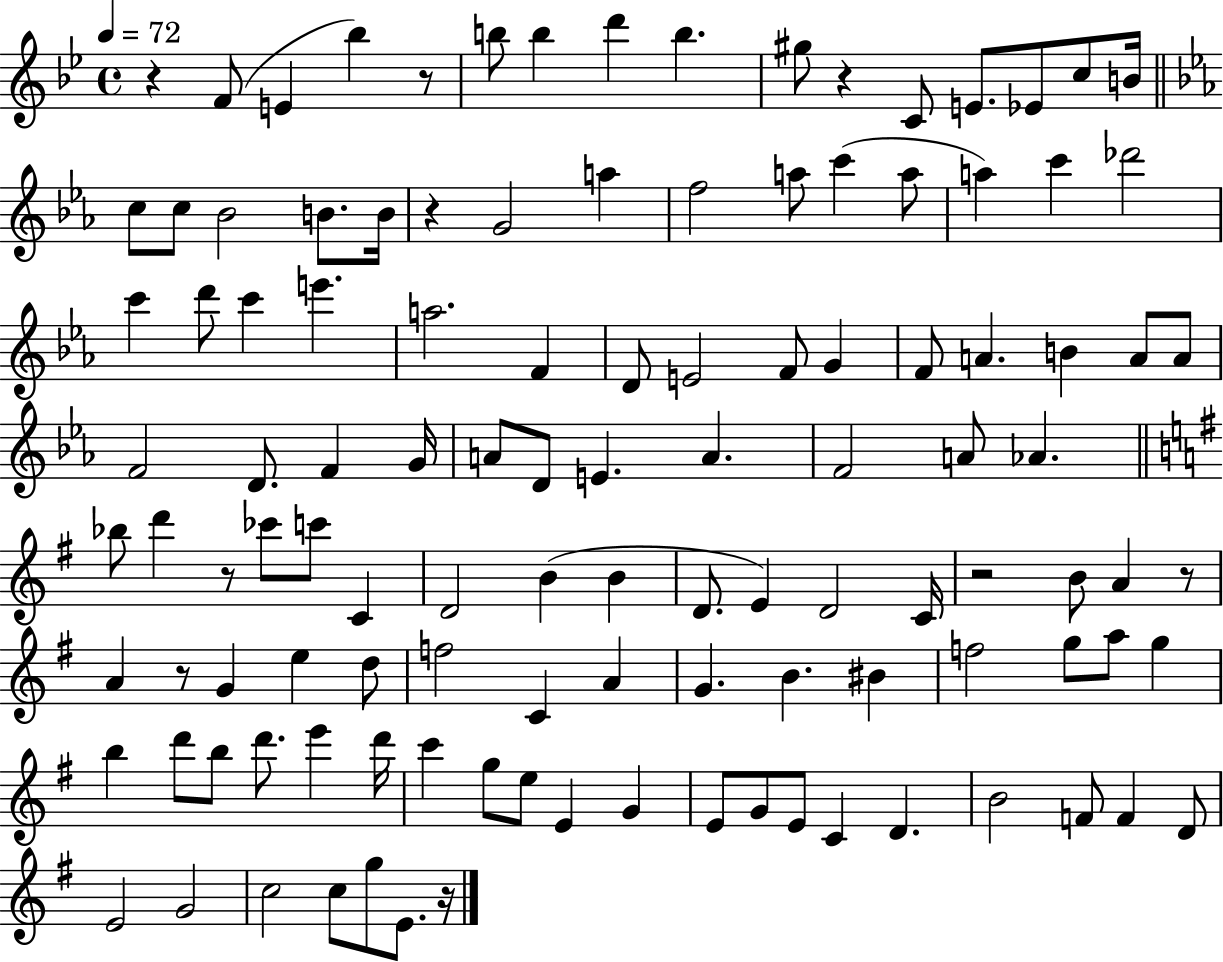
R/q F4/e E4/q Bb5/q R/e B5/e B5/q D6/q B5/q. G#5/e R/q C4/e E4/e. Eb4/e C5/e B4/s C5/e C5/e Bb4/h B4/e. B4/s R/q G4/h A5/q F5/h A5/e C6/q A5/e A5/q C6/q Db6/h C6/q D6/e C6/q E6/q. A5/h. F4/q D4/e E4/h F4/e G4/q F4/e A4/q. B4/q A4/e A4/e F4/h D4/e. F4/q G4/s A4/e D4/e E4/q. A4/q. F4/h A4/e Ab4/q. Bb5/e D6/q R/e Cb6/e C6/e C4/q D4/h B4/q B4/q D4/e. E4/q D4/h C4/s R/h B4/e A4/q R/e A4/q R/e G4/q E5/q D5/e F5/h C4/q A4/q G4/q. B4/q. B#4/q F5/h G5/e A5/e G5/q B5/q D6/e B5/e D6/e. E6/q D6/s C6/q G5/e E5/e E4/q G4/q E4/e G4/e E4/e C4/q D4/q. B4/h F4/e F4/q D4/e E4/h G4/h C5/h C5/e G5/e E4/e. R/s